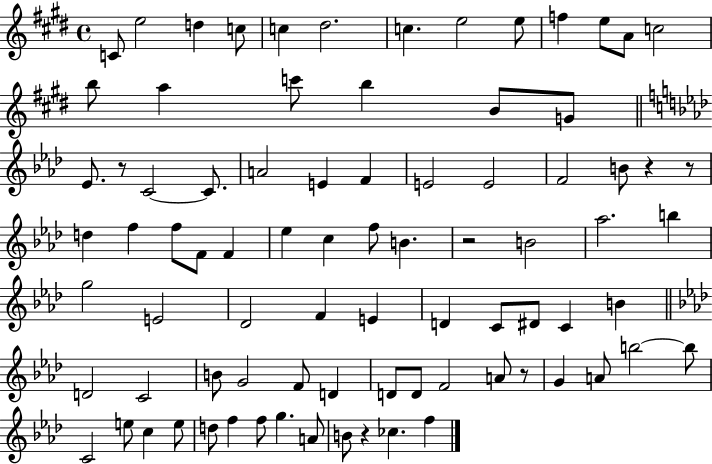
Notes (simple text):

C4/e E5/h D5/q C5/e C5/q D#5/h. C5/q. E5/h E5/e F5/q E5/e A4/e C5/h B5/e A5/q C6/e B5/q B4/e G4/e Eb4/e. R/e C4/h C4/e. A4/h E4/q F4/q E4/h E4/h F4/h B4/e R/q R/e D5/q F5/q F5/e F4/e F4/q Eb5/q C5/q F5/e B4/q. R/h B4/h Ab5/h. B5/q G5/h E4/h Db4/h F4/q E4/q D4/q C4/e D#4/e C4/q B4/q D4/h C4/h B4/e G4/h F4/e D4/q D4/e D4/e F4/h A4/e R/e G4/q A4/e B5/h B5/e C4/h E5/e C5/q E5/e D5/e F5/q F5/e G5/q. A4/e B4/e R/q Cb5/q. F5/q